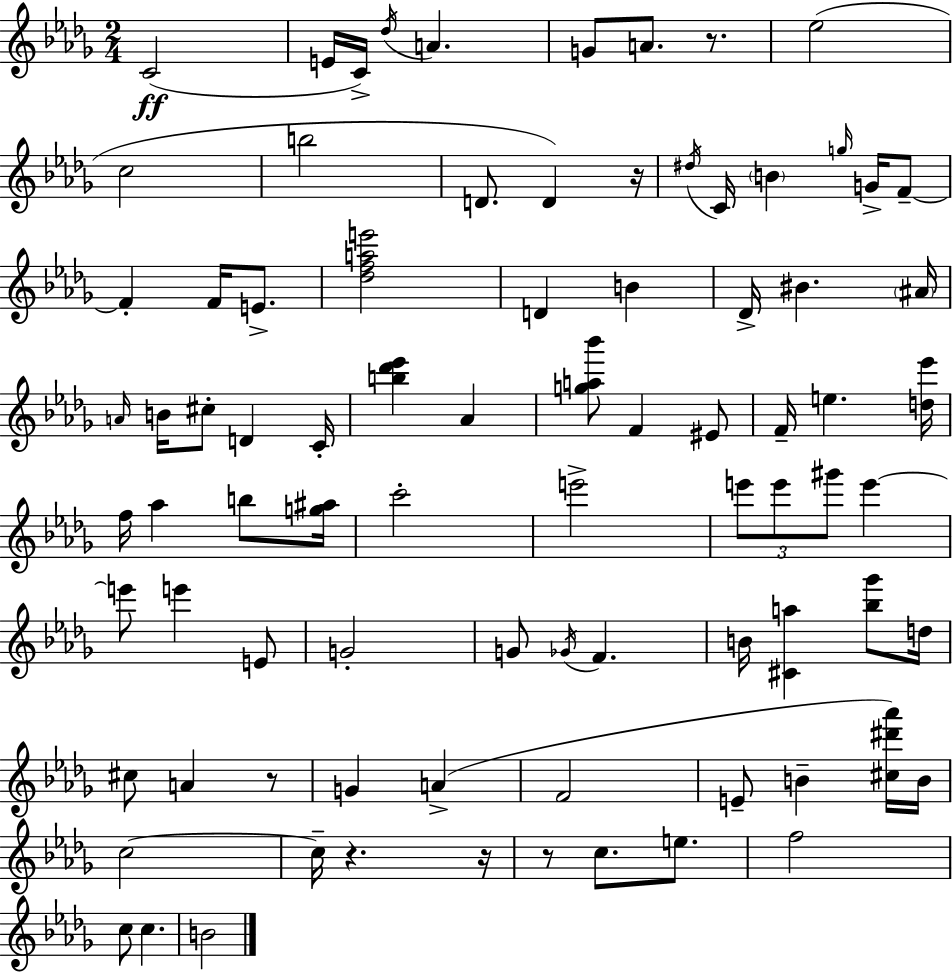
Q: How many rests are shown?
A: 6